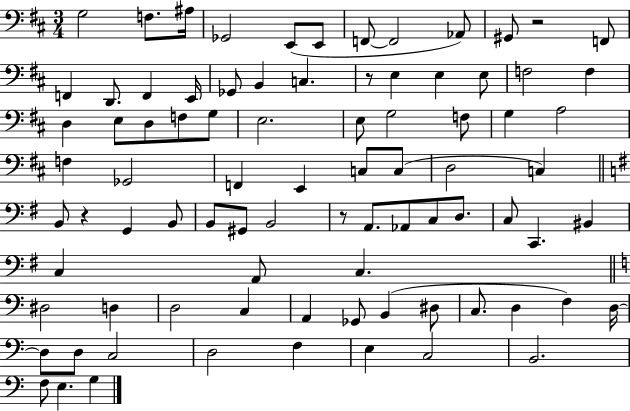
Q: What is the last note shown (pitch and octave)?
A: G3